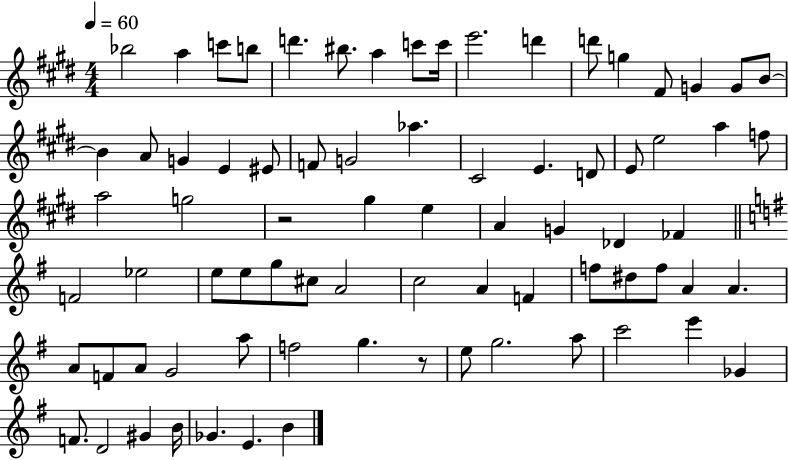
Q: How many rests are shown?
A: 2